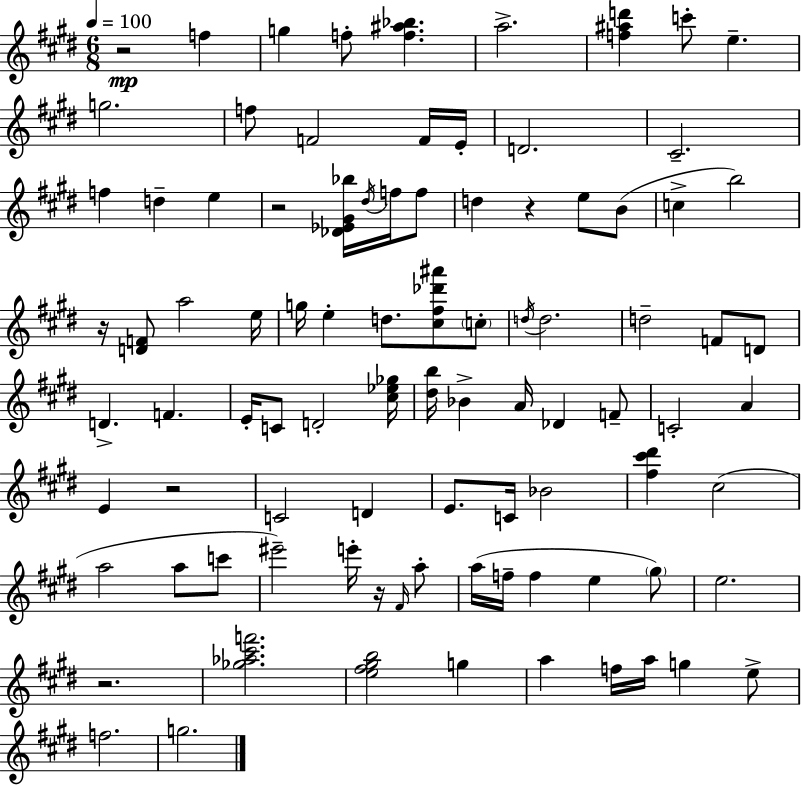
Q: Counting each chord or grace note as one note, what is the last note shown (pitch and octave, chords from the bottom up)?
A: G5